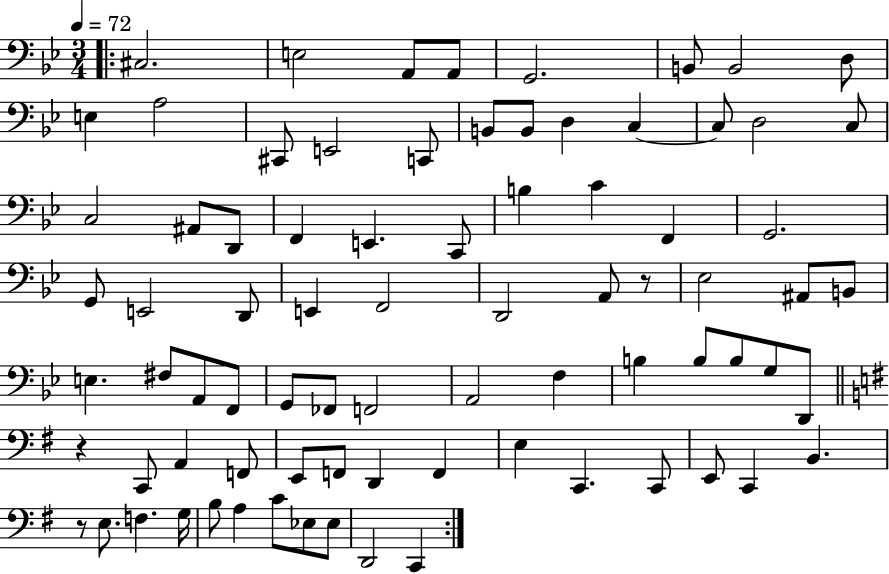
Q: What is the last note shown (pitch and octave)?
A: C2